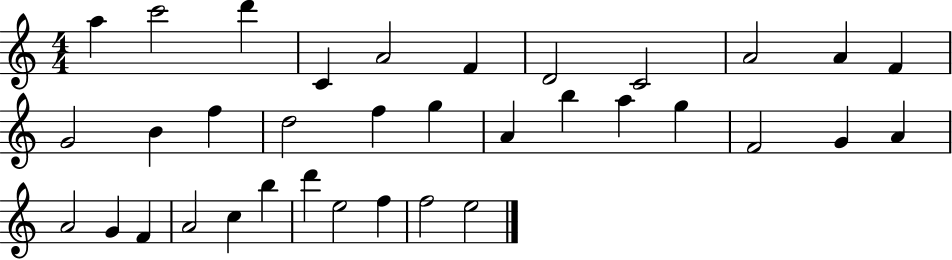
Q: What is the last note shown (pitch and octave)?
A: E5